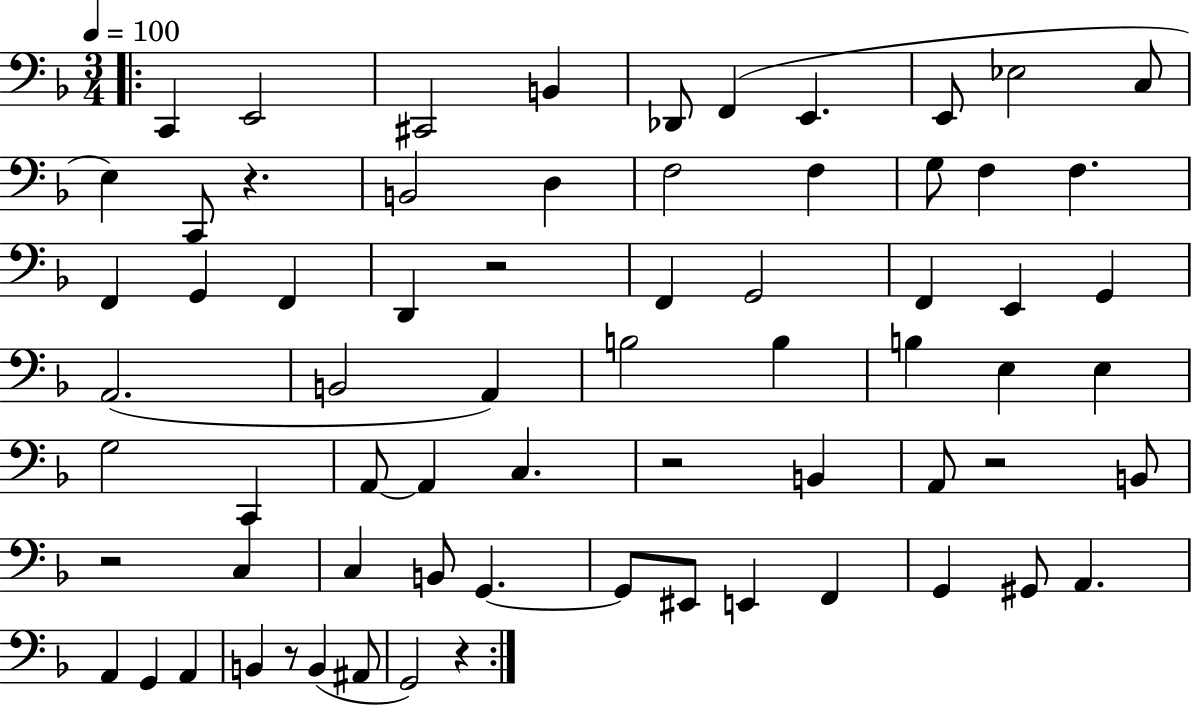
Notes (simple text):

C2/q E2/h C#2/h B2/q Db2/e F2/q E2/q. E2/e Eb3/h C3/e E3/q C2/e R/q. B2/h D3/q F3/h F3/q G3/e F3/q F3/q. F2/q G2/q F2/q D2/q R/h F2/q G2/h F2/q E2/q G2/q A2/h. B2/h A2/q B3/h B3/q B3/q E3/q E3/q G3/h C2/q A2/e A2/q C3/q. R/h B2/q A2/e R/h B2/e R/h C3/q C3/q B2/e G2/q. G2/e E#2/e E2/q F2/q G2/q G#2/e A2/q. A2/q G2/q A2/q B2/q R/e B2/q A#2/e G2/h R/q